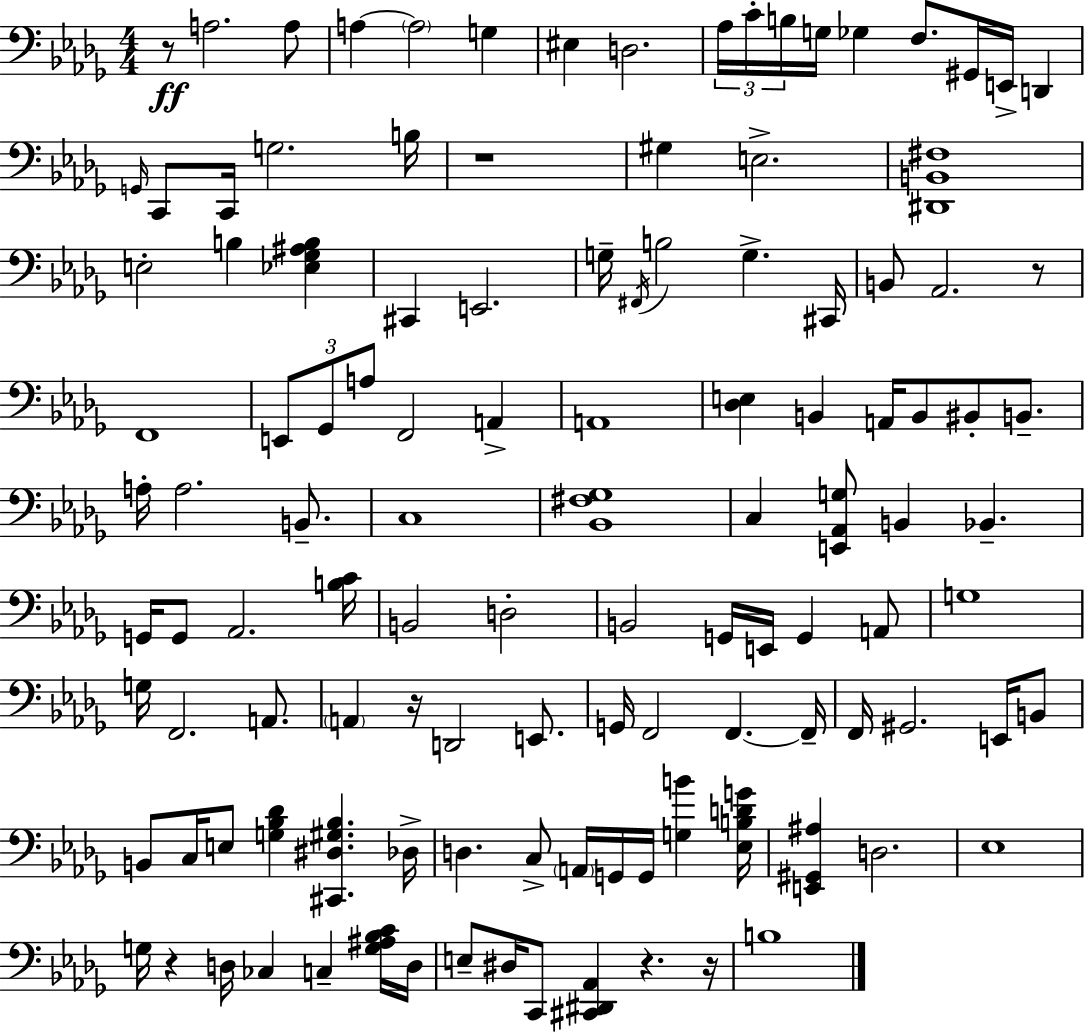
R/e A3/h. A3/e A3/q A3/h G3/q E#3/q D3/h. 3(Ab3/s C4/s B3/s) G3/s Gb3/q F3/e. G#2/s E2/s D2/q {G2/s} C2/e C2/s G3/h. B3/s R/w G#3/q E3/h. [D#2,B2,F#3]/w E3/h B3/q [Eb3,Gb3,A#3,B3]/q C#2/q E2/h. G3/s {F#2/s} B3/h G3/q. C#2/s B2/e Ab2/h. R/e F2/w 3(E2/e Gb2/e A3/e) F2/h A2/q A2/w [Db3,E3]/q B2/q A2/s B2/e B#2/e B2/e. A3/s A3/h. B2/e. C3/w [Bb2,F#3,Gb3]/w C3/q [E2,Ab2,G3]/e B2/q Bb2/q. G2/s G2/e Ab2/h. [B3,C4]/s B2/h D3/h B2/h G2/s E2/s G2/q A2/e G3/w G3/s F2/h. A2/e. A2/q R/s D2/h E2/e. G2/s F2/h F2/q. F2/s F2/s G#2/h. E2/s B2/e B2/e C3/s E3/e [G3,Bb3,Db4]/q [C#2,D#3,G#3,Bb3]/q. Db3/s D3/q. C3/e A2/s G2/s G2/s [G3,B4]/q [Eb3,B3,D4,G4]/s [E2,G#2,A#3]/q D3/h. Eb3/w G3/s R/q D3/s Cb3/q C3/q [G3,A#3,Bb3,C4]/s D3/s E3/e D#3/s C2/e [C#2,D#2,Ab2]/q R/q. R/s B3/w